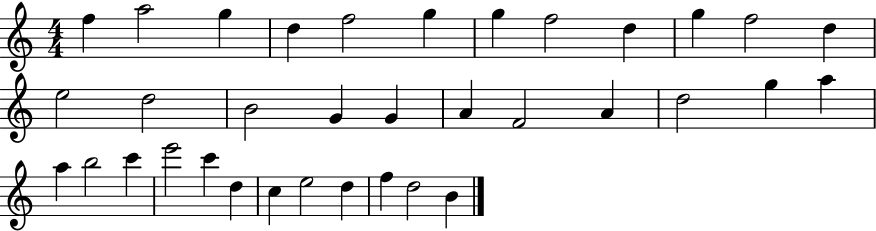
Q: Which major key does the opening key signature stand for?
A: C major